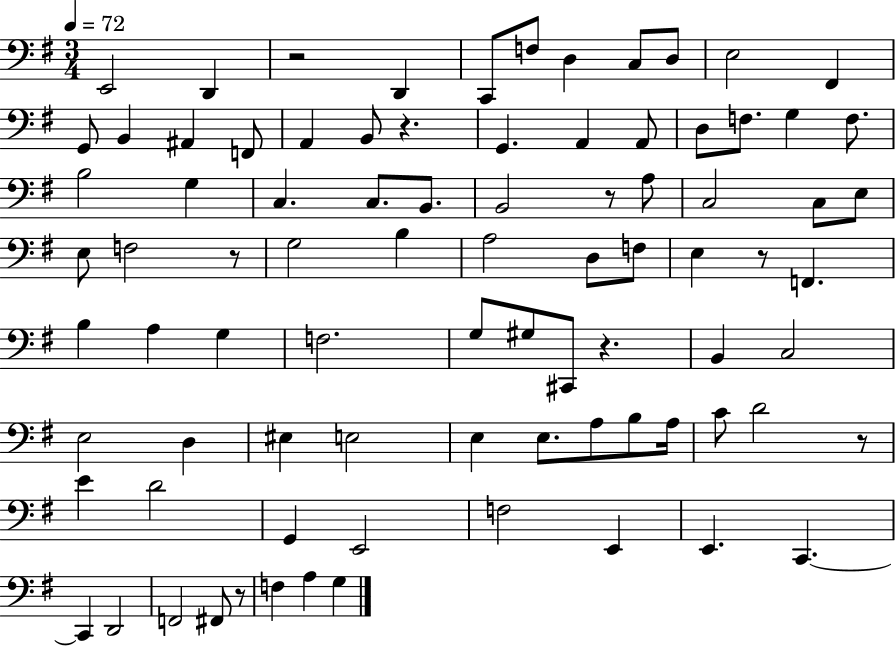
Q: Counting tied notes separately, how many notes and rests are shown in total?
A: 85